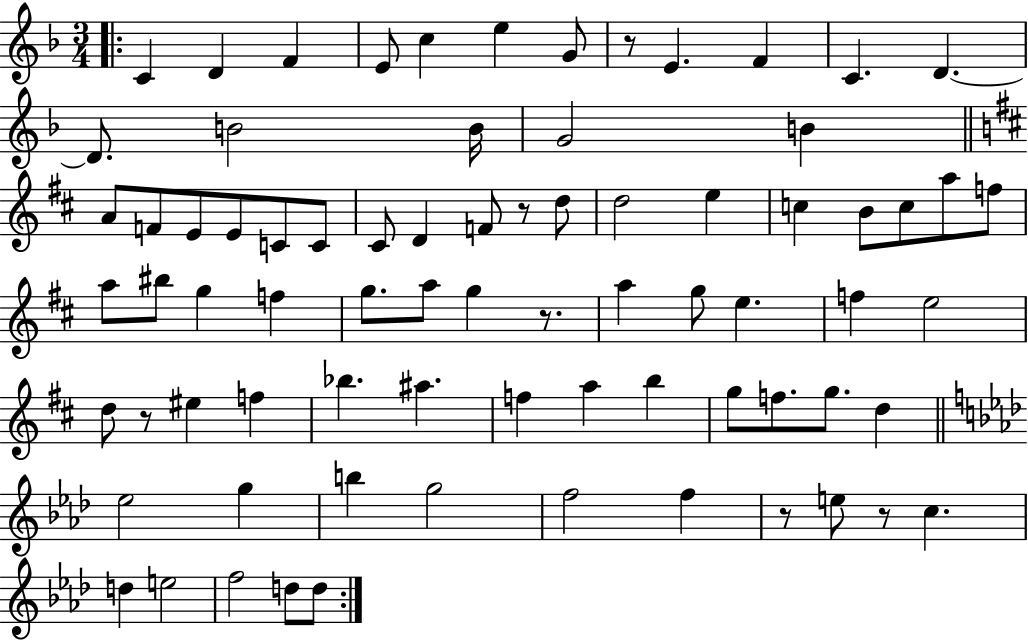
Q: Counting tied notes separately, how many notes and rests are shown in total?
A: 76